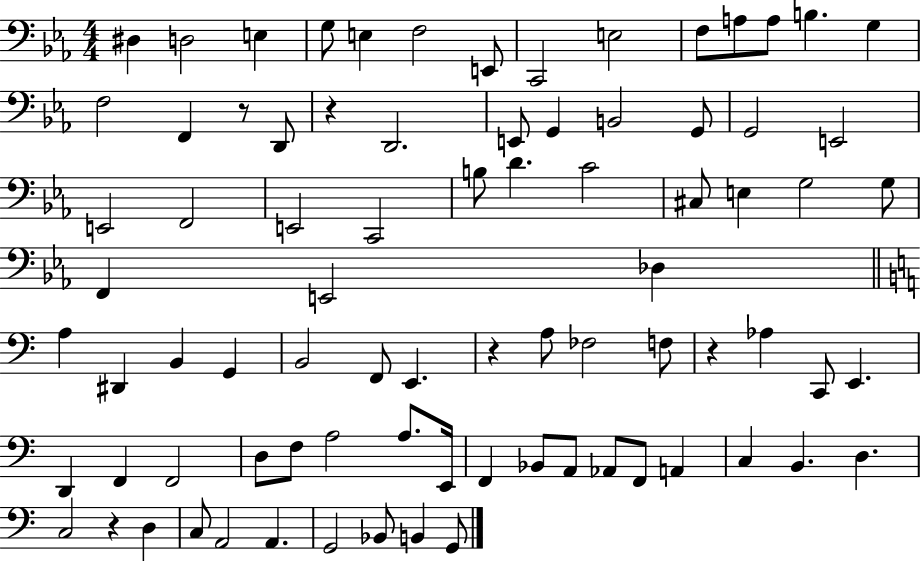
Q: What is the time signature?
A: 4/4